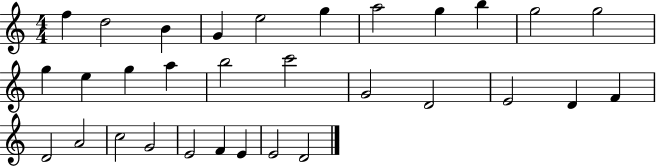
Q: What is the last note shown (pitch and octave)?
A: D4